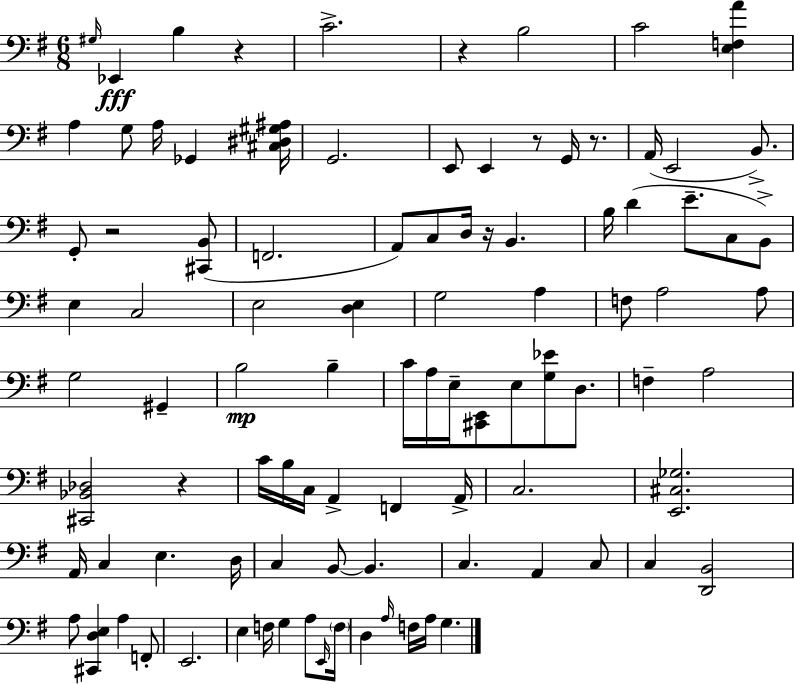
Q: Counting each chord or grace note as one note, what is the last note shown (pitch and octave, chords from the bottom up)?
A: G3